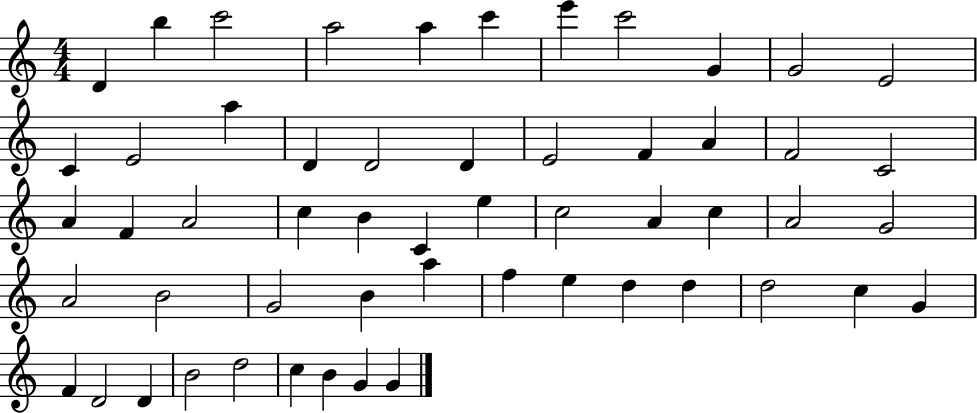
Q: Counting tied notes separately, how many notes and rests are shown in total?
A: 55